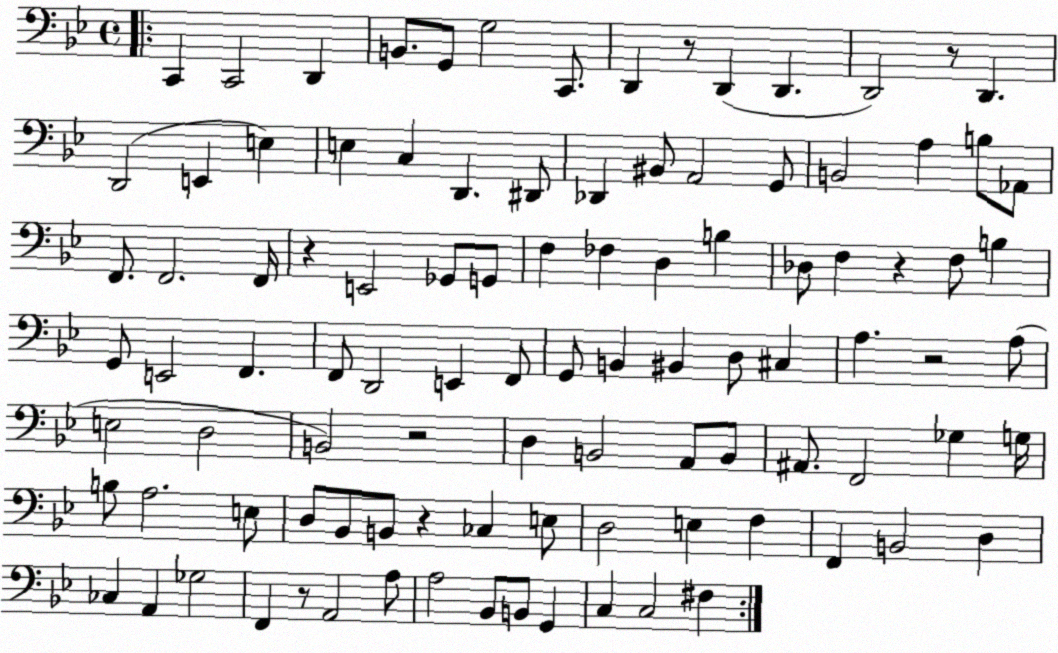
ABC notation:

X:1
T:
M:C
L:1/8
K:Bb clef=bass
|: C,,2 C,,4 D,,2 | =B,,3/2 G,, G,4 C,,3/2 | D,,2 z (D,,2 D,,3 | D,,4) z D,,3 |
(D,,4 =E,,2 =E,2) | =E,2 C,2 D,,3 ^D,, | _D,,2 ^B,, A,,4 G,, | =B,,4 A,2 =B, _A,, |
F,,3/2 F,,6 F,,/2 | z2 =E,,4 _G,, =G,, | F,2 _F,2 D,2 =B,2 | _D, F,2 z2 F, =B,2 |
G,, =E,,4 F,,3 | F,, D,,4 =E,,2 F,, | G,, =B,,2 ^B,,2 D, ^C,2 | A,3 z4 (A, |
=E,4 D,4 | =B,,4) z4 | D,2 =B,,4 A,, =B,, | ^A,,3/2 F,,4 _G,2 =G,/2 |
=B, A,6 =E, | D, B,, =B,, z2 _C,2 =E, | D,4 =E,2 F,2 | F,,2 =B,,4 D,2 |
_C,2 A,,2 _G,4 | F,,2 z A,,4 A, | A,4 B,, =B,, G,,2 | C,2 C,4 ^F,2 :|